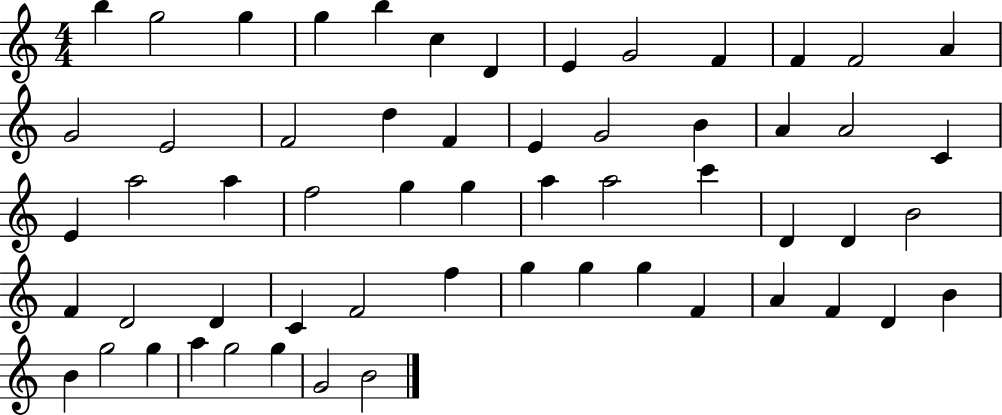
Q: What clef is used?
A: treble